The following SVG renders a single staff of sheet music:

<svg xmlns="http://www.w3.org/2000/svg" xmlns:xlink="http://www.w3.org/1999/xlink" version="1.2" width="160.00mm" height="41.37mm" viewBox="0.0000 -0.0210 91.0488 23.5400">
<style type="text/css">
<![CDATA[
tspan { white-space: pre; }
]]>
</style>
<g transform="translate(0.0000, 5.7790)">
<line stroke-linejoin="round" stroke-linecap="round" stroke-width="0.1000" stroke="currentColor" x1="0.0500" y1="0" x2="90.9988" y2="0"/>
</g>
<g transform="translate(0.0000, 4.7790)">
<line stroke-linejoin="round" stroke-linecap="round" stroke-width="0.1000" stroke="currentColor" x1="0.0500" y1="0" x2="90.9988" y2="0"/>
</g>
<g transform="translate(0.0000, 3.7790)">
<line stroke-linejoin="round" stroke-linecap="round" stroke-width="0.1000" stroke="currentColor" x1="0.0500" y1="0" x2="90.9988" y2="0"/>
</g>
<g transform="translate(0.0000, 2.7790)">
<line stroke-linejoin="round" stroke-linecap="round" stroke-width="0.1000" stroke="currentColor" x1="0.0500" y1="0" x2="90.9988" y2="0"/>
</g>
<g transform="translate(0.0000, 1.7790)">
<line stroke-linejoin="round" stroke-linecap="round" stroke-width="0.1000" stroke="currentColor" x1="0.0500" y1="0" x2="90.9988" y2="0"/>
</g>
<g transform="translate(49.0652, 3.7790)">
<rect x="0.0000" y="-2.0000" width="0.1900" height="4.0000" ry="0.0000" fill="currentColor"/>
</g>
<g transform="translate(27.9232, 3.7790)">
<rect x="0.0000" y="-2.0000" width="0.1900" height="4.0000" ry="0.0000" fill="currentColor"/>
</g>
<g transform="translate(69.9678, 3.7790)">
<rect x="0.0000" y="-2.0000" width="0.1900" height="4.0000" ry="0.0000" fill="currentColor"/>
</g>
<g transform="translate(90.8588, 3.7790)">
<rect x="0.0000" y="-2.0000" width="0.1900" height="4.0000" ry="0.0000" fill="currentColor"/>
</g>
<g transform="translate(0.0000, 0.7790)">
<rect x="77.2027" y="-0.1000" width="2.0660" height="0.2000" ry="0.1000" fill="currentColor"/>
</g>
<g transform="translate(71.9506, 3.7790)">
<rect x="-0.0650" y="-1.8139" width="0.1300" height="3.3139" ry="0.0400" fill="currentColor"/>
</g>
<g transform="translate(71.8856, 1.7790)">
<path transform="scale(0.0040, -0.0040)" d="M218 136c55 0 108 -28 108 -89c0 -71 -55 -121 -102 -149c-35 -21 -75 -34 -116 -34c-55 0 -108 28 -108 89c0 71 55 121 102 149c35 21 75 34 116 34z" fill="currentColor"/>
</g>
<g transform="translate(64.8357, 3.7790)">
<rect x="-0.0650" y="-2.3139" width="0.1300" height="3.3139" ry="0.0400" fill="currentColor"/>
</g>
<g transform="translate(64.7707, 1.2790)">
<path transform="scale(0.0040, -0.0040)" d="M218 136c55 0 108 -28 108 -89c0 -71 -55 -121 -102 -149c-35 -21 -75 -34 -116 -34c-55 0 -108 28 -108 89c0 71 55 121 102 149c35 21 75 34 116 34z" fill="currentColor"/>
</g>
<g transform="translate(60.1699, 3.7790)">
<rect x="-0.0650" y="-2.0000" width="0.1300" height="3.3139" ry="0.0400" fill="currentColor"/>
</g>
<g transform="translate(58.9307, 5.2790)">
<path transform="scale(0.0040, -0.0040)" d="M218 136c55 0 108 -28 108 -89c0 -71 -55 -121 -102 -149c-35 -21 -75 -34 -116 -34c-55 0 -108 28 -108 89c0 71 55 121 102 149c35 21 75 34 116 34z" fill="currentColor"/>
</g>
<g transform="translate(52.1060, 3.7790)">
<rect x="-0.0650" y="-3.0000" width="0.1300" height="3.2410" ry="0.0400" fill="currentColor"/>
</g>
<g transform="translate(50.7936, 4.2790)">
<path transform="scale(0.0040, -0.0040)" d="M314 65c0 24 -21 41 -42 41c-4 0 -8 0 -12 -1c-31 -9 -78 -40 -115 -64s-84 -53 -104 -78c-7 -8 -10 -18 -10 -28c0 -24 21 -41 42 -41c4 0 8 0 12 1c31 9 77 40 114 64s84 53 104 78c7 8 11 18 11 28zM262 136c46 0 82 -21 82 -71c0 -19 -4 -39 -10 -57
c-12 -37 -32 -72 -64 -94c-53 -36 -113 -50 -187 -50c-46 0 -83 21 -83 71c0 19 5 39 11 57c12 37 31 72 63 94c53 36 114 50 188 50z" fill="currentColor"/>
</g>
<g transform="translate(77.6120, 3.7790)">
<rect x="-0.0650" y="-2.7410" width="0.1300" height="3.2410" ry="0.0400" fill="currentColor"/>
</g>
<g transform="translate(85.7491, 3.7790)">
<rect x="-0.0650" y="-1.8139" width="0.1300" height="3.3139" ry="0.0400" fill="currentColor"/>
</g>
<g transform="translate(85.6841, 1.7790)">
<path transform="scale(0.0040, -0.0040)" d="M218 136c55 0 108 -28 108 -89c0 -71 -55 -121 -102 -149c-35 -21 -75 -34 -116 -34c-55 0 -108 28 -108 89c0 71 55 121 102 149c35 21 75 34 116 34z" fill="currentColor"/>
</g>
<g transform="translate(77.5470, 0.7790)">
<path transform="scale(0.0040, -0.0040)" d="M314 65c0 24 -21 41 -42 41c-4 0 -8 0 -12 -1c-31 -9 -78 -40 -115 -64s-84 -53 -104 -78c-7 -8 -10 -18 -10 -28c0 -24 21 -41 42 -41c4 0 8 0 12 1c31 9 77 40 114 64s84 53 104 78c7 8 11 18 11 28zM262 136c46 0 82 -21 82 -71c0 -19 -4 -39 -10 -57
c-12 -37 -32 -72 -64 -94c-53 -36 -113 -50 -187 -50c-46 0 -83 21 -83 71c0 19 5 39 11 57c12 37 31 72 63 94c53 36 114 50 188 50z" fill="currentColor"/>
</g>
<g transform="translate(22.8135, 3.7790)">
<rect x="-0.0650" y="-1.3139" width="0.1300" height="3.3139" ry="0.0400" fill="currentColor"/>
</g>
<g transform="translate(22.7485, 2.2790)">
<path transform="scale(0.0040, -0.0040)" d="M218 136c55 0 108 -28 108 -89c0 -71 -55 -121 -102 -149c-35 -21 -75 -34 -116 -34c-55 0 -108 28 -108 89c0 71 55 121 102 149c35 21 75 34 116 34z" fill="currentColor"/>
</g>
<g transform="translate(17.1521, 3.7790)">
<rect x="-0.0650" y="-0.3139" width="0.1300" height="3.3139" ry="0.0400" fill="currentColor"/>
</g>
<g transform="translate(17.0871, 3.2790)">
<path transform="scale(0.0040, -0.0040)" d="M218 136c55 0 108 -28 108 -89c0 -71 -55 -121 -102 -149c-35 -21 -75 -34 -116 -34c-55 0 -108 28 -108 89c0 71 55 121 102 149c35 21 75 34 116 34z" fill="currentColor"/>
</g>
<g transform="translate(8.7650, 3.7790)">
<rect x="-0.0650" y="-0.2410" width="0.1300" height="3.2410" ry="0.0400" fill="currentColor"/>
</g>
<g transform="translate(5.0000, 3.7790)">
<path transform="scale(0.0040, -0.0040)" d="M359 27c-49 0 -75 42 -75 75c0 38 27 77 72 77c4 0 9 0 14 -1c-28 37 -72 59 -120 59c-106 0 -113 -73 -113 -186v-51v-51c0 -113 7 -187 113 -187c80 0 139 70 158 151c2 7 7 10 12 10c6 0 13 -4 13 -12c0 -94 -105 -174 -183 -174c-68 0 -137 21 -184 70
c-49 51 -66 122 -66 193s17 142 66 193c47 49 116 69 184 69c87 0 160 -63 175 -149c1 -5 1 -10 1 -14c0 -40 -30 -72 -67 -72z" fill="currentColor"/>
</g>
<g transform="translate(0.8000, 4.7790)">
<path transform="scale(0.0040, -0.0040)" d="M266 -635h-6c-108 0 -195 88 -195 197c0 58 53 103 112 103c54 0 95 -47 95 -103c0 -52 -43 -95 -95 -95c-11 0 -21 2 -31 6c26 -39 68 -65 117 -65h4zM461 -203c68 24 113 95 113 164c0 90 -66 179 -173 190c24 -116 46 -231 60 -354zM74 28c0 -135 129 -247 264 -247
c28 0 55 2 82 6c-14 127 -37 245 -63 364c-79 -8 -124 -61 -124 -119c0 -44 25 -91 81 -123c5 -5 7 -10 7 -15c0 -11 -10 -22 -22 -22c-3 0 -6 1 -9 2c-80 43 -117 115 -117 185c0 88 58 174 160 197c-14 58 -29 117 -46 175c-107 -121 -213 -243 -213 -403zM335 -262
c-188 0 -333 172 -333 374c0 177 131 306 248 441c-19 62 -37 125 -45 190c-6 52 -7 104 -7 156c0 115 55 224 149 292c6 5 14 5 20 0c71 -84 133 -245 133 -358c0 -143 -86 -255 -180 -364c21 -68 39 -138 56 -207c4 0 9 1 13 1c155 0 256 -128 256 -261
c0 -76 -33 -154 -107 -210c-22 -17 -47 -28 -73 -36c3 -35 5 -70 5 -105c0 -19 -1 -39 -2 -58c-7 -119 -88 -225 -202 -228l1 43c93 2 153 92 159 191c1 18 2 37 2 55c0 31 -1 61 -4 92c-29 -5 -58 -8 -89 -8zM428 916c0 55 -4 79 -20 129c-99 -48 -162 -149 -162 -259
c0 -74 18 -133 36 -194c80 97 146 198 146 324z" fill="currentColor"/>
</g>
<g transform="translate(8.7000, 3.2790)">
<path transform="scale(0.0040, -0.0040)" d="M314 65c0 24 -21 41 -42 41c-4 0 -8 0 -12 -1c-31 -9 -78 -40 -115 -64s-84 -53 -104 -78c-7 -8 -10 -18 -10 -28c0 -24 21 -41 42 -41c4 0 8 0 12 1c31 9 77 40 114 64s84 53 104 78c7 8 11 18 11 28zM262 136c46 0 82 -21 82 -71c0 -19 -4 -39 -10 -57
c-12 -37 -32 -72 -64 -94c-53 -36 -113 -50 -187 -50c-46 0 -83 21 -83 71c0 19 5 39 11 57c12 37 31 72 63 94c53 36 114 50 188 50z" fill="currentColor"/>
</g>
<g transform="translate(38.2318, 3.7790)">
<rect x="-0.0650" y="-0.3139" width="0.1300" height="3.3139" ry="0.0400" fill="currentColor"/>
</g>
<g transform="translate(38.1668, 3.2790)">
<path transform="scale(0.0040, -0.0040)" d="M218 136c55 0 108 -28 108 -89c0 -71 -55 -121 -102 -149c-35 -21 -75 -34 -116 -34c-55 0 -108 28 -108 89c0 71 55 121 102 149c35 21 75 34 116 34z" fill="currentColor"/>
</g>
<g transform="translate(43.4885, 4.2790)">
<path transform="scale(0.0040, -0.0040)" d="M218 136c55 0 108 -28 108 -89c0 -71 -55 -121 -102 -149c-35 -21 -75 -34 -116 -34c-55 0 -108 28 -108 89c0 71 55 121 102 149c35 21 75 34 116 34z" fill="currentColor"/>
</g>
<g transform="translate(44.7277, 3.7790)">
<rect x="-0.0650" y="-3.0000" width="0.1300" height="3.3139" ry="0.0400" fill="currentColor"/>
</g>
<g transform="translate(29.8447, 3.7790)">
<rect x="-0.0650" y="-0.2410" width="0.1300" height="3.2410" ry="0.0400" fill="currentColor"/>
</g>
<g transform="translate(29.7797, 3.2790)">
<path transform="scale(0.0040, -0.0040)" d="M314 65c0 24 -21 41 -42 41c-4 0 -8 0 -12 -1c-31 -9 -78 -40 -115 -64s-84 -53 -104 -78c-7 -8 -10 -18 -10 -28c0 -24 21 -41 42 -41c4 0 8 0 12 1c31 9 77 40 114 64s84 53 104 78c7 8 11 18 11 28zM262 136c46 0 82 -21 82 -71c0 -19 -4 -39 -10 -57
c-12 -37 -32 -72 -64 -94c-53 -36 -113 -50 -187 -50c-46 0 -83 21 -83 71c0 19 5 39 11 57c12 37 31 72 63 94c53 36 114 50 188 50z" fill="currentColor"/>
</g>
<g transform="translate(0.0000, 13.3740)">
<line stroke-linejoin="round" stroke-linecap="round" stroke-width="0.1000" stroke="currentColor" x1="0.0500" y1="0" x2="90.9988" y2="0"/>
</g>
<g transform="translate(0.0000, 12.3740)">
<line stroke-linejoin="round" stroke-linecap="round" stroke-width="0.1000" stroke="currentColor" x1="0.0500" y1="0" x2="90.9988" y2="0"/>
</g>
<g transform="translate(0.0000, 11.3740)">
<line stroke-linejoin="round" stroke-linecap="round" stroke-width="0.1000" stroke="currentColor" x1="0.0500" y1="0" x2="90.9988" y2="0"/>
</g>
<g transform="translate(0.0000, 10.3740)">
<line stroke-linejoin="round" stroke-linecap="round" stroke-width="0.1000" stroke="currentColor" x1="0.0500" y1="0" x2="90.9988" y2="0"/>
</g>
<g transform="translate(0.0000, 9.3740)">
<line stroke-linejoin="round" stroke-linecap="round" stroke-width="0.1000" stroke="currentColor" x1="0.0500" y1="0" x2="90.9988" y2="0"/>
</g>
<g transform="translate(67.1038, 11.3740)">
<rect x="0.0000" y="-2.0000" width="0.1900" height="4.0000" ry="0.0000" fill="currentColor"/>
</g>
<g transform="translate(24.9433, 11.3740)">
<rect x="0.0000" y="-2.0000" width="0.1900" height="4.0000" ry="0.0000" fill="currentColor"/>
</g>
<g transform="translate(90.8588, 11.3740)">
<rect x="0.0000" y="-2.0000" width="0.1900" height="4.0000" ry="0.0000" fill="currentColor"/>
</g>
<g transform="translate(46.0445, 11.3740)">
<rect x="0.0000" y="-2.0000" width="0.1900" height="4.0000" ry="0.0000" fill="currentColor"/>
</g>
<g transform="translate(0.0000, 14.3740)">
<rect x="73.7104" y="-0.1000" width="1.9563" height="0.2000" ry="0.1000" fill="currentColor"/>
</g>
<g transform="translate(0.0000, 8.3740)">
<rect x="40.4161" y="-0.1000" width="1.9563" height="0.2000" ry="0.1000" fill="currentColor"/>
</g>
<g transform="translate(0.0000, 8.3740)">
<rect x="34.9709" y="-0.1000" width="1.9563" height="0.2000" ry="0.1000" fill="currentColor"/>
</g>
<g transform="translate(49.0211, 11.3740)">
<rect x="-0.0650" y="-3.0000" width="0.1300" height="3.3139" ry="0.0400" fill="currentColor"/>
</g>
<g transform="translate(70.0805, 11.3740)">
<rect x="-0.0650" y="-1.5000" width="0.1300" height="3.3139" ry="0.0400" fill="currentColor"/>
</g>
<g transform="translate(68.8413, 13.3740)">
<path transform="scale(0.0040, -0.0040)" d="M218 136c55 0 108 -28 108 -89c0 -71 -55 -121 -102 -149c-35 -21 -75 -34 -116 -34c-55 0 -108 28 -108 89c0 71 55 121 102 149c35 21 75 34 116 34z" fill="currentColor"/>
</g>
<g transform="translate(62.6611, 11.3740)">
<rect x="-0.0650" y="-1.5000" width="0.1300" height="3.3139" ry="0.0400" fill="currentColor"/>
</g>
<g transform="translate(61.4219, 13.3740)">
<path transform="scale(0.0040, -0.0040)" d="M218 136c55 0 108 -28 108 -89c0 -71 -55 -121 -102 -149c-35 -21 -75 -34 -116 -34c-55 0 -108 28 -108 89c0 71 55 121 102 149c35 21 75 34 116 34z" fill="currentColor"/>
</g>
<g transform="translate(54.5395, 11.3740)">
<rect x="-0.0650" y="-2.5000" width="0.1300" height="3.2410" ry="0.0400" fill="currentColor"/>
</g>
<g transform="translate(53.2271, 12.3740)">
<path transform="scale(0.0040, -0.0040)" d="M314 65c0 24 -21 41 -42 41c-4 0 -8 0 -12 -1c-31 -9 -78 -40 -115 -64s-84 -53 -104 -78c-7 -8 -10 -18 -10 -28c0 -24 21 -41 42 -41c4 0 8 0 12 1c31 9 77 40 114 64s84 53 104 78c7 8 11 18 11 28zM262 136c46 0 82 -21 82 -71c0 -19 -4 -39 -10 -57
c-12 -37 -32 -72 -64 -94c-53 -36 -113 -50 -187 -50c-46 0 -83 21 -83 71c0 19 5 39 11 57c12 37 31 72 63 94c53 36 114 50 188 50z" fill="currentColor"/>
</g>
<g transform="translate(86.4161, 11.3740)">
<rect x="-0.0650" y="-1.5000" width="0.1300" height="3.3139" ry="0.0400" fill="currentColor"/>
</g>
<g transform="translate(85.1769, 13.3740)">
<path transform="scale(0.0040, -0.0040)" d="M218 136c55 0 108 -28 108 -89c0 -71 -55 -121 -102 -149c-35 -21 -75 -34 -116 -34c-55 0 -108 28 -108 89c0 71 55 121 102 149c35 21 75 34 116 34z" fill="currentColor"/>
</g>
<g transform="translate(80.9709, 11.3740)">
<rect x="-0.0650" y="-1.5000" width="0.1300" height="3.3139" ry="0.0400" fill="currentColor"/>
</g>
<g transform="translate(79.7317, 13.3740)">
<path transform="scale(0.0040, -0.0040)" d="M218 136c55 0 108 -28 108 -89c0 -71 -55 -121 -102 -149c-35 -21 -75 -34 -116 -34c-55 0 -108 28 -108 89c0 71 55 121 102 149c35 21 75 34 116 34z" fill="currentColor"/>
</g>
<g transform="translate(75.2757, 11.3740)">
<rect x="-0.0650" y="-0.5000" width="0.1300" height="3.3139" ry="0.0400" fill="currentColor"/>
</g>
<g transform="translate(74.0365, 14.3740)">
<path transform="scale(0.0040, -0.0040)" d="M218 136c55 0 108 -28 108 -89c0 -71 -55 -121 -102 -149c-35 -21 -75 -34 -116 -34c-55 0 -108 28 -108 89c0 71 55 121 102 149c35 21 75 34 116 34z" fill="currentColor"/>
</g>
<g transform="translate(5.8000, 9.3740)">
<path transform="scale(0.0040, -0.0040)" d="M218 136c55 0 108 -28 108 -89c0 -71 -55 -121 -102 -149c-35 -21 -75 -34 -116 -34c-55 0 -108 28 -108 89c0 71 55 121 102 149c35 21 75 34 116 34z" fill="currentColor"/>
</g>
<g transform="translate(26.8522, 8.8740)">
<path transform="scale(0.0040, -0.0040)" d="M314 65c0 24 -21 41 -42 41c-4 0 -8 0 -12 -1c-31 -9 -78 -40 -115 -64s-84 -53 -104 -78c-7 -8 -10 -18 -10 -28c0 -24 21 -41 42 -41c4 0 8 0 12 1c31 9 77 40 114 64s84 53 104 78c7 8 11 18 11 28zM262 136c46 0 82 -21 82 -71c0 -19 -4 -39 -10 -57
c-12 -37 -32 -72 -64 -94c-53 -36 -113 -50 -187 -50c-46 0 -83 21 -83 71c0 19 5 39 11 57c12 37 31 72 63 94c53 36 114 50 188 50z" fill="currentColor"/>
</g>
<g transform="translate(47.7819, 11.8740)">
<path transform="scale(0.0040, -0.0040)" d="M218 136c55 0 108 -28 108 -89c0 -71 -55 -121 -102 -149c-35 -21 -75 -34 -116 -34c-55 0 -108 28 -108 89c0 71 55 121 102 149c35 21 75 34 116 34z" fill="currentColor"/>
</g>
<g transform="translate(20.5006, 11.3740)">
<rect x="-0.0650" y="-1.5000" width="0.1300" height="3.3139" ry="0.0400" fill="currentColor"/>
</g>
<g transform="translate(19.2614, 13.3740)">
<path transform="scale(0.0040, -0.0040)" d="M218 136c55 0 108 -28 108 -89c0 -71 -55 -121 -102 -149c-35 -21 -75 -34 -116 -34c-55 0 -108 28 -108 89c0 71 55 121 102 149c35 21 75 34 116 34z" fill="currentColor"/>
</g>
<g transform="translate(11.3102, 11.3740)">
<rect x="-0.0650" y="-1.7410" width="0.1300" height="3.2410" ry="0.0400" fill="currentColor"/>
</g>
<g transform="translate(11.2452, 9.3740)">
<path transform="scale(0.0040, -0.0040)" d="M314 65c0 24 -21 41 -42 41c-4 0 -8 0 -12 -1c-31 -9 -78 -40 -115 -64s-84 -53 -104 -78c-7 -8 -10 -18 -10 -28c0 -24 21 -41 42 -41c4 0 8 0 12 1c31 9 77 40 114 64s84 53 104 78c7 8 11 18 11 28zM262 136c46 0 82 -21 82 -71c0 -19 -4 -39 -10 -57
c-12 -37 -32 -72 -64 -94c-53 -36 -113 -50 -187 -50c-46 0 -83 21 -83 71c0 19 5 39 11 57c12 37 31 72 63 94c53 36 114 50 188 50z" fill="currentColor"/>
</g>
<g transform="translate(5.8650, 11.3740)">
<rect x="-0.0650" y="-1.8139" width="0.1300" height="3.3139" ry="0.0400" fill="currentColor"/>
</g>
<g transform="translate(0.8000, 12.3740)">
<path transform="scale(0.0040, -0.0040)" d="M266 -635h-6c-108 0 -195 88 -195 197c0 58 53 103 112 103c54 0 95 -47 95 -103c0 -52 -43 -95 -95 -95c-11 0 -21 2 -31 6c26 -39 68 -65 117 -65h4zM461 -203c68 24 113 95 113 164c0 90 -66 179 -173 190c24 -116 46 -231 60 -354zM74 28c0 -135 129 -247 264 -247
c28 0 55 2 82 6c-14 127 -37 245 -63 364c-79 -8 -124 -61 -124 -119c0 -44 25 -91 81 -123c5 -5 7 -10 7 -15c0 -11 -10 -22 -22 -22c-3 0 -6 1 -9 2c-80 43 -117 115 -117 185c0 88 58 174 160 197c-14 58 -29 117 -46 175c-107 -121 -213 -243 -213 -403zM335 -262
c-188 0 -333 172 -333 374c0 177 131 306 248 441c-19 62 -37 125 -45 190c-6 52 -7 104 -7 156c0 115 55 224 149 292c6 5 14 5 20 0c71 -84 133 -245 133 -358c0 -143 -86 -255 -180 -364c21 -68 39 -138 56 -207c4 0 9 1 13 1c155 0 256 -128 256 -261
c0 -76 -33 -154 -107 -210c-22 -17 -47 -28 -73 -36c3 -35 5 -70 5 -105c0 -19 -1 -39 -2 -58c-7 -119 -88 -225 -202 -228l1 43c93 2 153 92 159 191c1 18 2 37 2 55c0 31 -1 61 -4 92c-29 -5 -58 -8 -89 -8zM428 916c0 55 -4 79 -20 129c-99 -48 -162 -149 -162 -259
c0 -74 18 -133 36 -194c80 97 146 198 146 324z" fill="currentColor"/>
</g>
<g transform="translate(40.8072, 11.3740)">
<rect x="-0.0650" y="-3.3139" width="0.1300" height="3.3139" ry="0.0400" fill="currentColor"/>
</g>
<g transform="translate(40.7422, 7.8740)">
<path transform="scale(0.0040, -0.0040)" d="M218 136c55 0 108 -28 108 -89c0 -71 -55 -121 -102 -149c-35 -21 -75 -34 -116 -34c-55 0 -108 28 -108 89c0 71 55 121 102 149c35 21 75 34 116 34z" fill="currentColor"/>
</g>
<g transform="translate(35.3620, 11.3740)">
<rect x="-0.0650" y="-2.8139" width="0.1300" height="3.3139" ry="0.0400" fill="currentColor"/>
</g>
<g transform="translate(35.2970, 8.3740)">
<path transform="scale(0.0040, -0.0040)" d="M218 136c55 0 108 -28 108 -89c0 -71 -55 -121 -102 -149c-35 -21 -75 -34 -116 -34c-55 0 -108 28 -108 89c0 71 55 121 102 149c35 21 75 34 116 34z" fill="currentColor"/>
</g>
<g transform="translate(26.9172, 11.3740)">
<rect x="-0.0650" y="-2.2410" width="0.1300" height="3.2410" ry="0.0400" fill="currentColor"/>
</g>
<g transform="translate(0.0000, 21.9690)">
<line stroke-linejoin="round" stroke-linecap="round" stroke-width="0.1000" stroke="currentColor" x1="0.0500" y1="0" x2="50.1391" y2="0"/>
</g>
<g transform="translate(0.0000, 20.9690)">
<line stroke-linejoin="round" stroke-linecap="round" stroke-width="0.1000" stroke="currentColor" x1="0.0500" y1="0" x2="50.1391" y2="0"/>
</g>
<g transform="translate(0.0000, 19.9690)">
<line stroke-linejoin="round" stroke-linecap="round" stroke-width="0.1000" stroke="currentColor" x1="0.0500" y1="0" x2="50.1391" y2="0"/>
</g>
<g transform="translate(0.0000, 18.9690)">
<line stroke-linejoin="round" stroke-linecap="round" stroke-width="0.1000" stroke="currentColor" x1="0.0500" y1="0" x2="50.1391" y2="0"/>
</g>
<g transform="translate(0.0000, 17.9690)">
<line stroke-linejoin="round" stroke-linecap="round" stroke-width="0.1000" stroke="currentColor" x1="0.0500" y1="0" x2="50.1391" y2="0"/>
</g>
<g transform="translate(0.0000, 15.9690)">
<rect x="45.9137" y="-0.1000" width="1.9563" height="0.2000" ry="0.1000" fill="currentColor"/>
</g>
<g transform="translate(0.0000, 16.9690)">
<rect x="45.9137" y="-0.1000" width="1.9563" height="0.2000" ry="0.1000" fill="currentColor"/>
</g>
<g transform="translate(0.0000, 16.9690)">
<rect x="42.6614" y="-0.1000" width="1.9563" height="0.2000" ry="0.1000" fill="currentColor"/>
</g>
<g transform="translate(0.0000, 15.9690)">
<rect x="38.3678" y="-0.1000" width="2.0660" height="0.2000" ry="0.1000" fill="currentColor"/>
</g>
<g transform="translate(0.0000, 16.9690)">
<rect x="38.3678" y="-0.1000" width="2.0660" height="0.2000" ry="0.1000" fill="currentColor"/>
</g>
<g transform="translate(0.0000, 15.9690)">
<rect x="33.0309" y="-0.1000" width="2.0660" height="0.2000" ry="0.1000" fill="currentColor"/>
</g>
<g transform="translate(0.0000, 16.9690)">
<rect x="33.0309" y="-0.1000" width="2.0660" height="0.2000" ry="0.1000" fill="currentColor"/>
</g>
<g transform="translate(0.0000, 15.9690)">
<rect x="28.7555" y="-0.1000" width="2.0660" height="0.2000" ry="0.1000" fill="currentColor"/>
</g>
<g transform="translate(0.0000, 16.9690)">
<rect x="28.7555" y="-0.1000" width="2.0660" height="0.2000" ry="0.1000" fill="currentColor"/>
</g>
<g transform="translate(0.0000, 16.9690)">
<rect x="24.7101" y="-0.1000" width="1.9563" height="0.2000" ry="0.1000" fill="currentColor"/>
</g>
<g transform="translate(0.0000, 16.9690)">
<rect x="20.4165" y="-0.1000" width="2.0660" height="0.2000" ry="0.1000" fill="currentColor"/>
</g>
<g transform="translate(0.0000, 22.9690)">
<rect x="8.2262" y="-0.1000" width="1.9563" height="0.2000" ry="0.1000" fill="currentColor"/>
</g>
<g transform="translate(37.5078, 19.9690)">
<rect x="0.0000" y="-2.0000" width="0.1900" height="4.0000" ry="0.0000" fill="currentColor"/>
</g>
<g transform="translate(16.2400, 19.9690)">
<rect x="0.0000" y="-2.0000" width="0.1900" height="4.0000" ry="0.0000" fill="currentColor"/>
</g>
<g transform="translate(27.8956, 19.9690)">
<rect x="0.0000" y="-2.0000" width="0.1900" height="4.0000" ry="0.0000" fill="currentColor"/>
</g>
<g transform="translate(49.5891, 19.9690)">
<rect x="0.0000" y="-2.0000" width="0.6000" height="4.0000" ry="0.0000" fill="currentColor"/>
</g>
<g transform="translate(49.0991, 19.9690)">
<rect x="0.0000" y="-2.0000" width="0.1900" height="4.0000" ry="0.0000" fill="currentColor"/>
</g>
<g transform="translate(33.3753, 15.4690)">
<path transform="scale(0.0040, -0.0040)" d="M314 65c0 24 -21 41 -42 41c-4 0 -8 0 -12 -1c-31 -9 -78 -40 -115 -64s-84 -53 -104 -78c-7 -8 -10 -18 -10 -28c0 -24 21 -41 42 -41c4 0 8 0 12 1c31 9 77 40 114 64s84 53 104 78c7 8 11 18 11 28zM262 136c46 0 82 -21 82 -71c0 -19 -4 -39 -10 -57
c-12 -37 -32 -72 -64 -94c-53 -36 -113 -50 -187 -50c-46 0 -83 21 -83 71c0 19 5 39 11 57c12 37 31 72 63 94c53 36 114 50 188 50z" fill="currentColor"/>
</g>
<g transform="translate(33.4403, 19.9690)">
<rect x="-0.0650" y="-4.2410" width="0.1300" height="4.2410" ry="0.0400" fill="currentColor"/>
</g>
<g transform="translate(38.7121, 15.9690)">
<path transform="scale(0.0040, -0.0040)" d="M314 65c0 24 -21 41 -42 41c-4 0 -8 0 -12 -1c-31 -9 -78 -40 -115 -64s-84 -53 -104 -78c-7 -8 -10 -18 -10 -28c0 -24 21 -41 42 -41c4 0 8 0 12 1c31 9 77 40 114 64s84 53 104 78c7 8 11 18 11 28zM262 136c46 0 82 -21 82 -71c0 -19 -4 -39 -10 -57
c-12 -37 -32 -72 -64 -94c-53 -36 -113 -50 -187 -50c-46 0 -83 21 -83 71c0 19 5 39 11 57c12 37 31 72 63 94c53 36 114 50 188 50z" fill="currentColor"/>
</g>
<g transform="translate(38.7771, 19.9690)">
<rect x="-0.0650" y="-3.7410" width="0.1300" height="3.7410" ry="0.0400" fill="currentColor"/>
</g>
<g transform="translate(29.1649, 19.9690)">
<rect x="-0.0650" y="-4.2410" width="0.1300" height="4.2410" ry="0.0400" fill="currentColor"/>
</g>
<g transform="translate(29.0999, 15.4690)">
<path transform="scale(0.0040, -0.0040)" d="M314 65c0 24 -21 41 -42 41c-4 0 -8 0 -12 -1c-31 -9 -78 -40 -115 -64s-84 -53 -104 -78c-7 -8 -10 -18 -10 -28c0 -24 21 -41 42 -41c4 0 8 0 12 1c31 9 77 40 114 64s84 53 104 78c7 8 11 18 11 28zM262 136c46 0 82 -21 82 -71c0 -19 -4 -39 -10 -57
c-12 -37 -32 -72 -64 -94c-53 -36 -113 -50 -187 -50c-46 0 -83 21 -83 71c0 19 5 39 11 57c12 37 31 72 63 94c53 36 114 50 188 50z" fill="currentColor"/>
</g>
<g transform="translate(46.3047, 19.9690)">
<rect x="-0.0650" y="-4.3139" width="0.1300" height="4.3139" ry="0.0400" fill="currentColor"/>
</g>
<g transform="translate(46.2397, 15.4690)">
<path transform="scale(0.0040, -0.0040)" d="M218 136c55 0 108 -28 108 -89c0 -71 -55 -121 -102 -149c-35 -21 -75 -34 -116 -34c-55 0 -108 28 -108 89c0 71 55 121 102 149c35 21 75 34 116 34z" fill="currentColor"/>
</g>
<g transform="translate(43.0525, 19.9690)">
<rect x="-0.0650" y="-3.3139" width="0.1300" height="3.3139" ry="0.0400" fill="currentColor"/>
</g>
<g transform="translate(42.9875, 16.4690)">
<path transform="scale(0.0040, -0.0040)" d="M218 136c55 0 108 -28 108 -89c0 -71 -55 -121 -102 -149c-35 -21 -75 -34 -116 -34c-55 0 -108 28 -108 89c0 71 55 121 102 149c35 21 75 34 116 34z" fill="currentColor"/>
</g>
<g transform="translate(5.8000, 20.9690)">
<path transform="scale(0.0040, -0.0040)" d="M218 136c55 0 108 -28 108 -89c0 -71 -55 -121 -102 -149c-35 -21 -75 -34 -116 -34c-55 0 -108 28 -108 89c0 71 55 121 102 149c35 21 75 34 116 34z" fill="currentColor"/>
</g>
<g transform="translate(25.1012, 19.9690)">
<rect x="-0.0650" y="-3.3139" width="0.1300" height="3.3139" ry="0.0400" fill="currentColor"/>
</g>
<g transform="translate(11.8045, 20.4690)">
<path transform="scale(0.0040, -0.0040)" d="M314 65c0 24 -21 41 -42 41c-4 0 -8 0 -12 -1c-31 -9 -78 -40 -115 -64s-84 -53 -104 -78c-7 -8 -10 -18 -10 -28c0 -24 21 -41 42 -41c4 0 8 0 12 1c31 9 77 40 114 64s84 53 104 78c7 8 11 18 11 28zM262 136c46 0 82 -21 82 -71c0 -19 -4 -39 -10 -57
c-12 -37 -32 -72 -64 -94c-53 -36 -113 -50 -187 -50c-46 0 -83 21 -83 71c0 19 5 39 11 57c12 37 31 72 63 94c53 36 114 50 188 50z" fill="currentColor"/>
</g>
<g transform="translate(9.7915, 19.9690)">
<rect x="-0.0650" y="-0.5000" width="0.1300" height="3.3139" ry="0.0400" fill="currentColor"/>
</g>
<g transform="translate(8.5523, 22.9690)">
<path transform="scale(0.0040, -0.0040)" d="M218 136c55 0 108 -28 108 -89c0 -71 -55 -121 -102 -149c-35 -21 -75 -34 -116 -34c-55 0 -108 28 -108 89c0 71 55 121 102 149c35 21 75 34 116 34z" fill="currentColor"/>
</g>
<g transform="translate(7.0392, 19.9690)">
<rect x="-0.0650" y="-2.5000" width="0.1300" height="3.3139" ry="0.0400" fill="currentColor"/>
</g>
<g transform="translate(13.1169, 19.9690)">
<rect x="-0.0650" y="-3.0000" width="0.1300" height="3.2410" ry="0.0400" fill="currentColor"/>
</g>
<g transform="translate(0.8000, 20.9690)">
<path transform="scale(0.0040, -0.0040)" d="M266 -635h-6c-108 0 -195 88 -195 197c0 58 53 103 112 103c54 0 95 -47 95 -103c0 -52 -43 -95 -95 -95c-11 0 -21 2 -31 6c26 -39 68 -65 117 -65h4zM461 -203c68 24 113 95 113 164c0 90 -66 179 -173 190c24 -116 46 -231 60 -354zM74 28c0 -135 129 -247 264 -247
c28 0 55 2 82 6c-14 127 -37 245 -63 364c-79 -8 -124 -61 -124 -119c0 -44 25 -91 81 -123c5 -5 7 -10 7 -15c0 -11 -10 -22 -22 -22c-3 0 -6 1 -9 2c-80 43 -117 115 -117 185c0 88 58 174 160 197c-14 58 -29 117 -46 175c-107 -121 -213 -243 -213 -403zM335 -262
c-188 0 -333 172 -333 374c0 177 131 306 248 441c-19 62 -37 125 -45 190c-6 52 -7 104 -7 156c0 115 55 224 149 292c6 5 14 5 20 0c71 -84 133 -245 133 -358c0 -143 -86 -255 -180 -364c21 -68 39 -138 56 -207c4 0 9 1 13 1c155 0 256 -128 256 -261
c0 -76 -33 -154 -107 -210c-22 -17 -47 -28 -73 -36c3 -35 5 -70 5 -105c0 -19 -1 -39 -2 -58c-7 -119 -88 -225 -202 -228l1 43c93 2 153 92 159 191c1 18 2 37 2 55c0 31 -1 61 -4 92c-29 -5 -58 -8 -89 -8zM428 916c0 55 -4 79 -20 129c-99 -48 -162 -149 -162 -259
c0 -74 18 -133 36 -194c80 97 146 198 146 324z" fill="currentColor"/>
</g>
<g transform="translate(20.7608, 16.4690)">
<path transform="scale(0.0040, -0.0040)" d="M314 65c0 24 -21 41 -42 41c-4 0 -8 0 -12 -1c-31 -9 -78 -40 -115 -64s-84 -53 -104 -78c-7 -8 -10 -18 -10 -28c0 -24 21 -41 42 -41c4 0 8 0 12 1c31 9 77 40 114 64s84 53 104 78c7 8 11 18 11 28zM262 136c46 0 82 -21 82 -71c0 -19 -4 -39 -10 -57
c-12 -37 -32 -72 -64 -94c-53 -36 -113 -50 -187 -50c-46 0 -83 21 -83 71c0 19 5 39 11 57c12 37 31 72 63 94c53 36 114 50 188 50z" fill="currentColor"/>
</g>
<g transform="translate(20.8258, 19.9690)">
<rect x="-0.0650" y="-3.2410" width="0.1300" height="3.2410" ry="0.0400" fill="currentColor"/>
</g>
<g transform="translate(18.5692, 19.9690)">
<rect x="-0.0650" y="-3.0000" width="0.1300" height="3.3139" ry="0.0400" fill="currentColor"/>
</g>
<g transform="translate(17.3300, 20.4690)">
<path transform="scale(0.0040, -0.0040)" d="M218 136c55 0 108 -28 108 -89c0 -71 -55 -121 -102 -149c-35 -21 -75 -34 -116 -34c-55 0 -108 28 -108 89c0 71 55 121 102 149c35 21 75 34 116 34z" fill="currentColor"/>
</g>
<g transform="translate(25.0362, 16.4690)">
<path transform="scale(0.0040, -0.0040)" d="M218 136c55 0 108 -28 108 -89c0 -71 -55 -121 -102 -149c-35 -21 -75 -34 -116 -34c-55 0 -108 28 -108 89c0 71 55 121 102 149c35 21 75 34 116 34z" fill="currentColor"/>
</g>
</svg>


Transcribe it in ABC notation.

X:1
T:
M:C
L:1/8
K:C
c4 c2 e2 | c4 c2 A2 | A4 F2 g2 | f2 a4 f2 |
f2 f4 E2 | g4 a2 b2 | A2 G4 E2 | E2 C2 E2 E2 |
G2 C2 A4 | A2 b4 b2 | d'4 d'4 | c'4 b2 d'2 |]